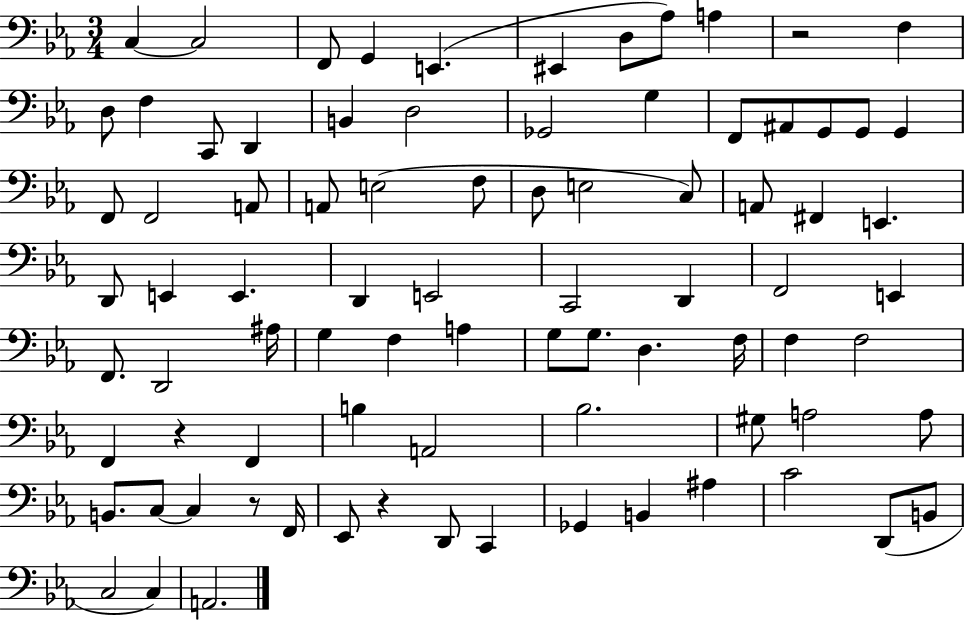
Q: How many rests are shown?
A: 4